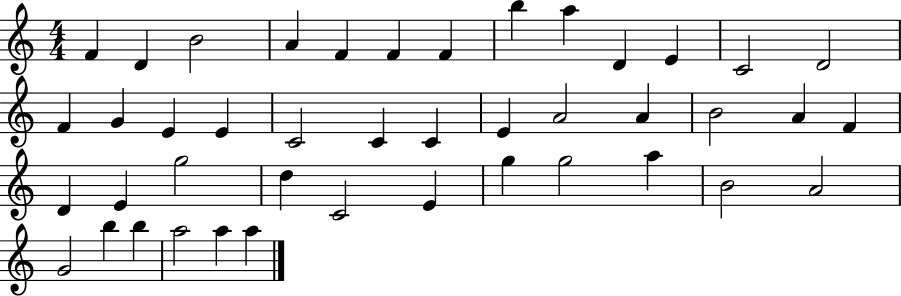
{
  \clef treble
  \numericTimeSignature
  \time 4/4
  \key c \major
  f'4 d'4 b'2 | a'4 f'4 f'4 f'4 | b''4 a''4 d'4 e'4 | c'2 d'2 | \break f'4 g'4 e'4 e'4 | c'2 c'4 c'4 | e'4 a'2 a'4 | b'2 a'4 f'4 | \break d'4 e'4 g''2 | d''4 c'2 e'4 | g''4 g''2 a''4 | b'2 a'2 | \break g'2 b''4 b''4 | a''2 a''4 a''4 | \bar "|."
}